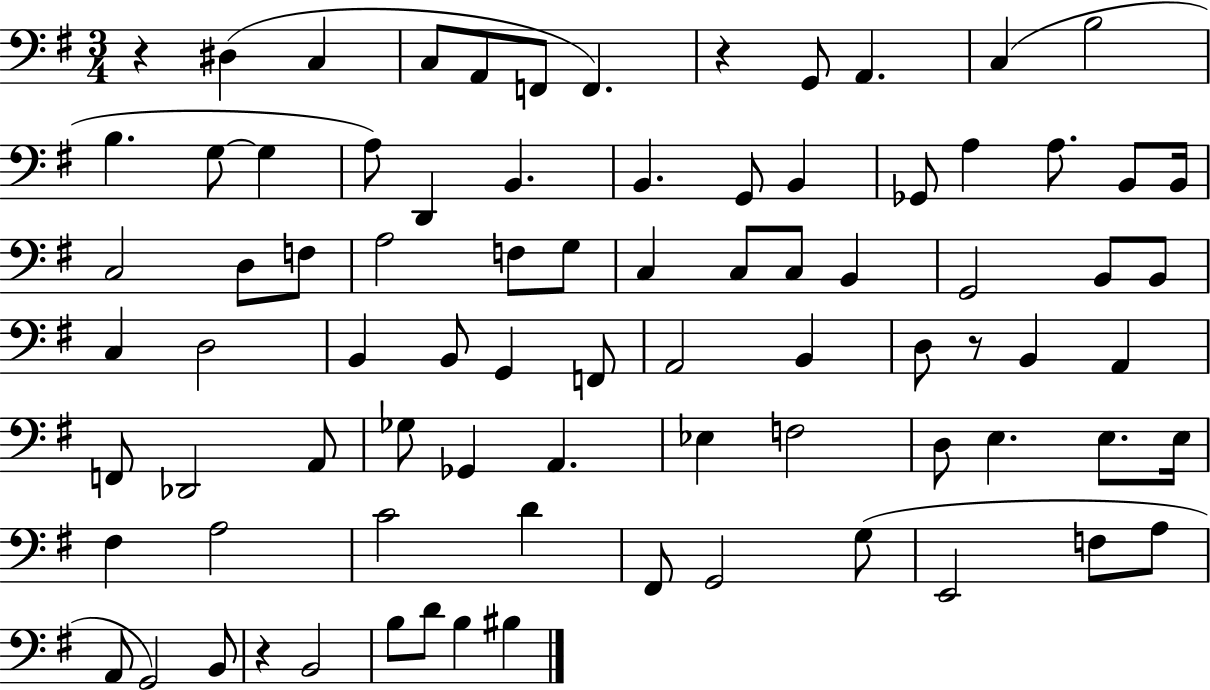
R/q D#3/q C3/q C3/e A2/e F2/e F2/q. R/q G2/e A2/q. C3/q B3/h B3/q. G3/e G3/q A3/e D2/q B2/q. B2/q. G2/e B2/q Gb2/e A3/q A3/e. B2/e B2/s C3/h D3/e F3/e A3/h F3/e G3/e C3/q C3/e C3/e B2/q G2/h B2/e B2/e C3/q D3/h B2/q B2/e G2/q F2/e A2/h B2/q D3/e R/e B2/q A2/q F2/e Db2/h A2/e Gb3/e Gb2/q A2/q. Eb3/q F3/h D3/e E3/q. E3/e. E3/s F#3/q A3/h C4/h D4/q F#2/e G2/h G3/e E2/h F3/e A3/e A2/e G2/h B2/e R/q B2/h B3/e D4/e B3/q B#3/q